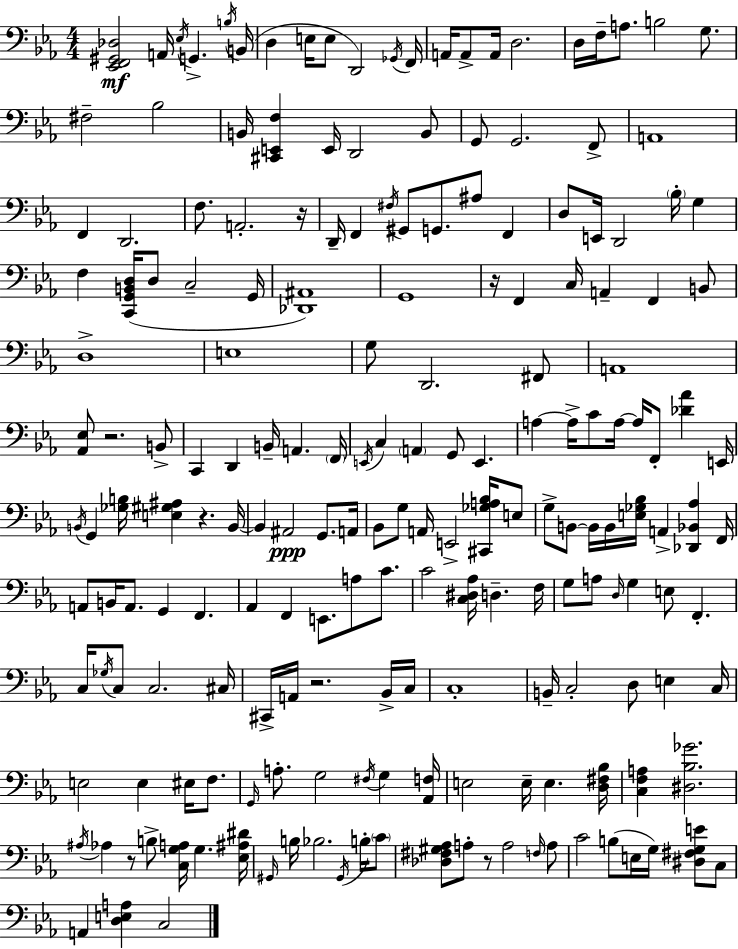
X:1
T:
M:4/4
L:1/8
K:Cm clef=bass
!mf![E,,F,,^G,,_D,]4 =A,,/2 {/E,/2} !accent!=G,,3 {/=B,/2} (=B,,/2 | D,2 =E,/2 =E, D,,4) {/_G,,/2} F,,/2 | =A,,/2 !accent!=A,, =A,,/2 D,6 | D,/2 !tenuto!F,/2 =A,3/2 =B,4 G,3/2 |
!tenuto!^F,4 B,4 | =B,,/2 [^C,,=E,,F,]2 =E,,/2 D,,4 =B,, | G,, G,,6 !accent!F,, | =A,,8 |
F,,2 D,,6 | F,3/2 .=A,,6 z/2 | !tenuto!D,,/2 F,,2 {/^F,/2} ^G,, =G,,3/2 ^A, =F,,2 | D, =E,,/2 D,,4 .B,/2 G,2 |
F,2 ([C,,G,,=B,,D,]/2 D, !tenuto!C,4 G,,/2 | [_D,,^A,,]8) | G,,8 | z/2 F,,2 C,/2 !tenuto!=A,,2 F,,2 =B,, |
!accent!D,8 | =E,8 | G, D,,6 ^F,, | =A,,8 |
[A,,E,] z6 !accent!=B,, | C,,2 D,,2 !tenuto!=B,,/2 =A,,3 F,,/2 | {/=E,,/2} C,2 =A,,2 G,, =E,,3 | =A,2- !accent!=A,/2 C =A,/2- =A,/2 .F,, [_D_A]2 =E,,/2 |
{/=B,,/2} G,,2 [_G,=B,]/2 [=E,^G,^A,]2 z3 =B,,/2- | =B,,2 !ppp!^A,,4 G,,3/2 =A,,/2 | B,, G, =A,,/2 !accent!=E,,4 [^C,,_G,=A,B,]/2 =E, | !accent!G, =B,,- =B,,/2 =B,,/2 [=E,_G,_B,]/2 !accent!=A,,2 [_D,,_B,,_A,]2 F,,/2 |
=A,, =B,,/2 =A,,3/2 G,,2 F,,3 | A,,2 F,,2 =E,,3/2 =A, C3/2 | C4 [C,^D,A,]/2 !tenuto!=D,3 F,/2 | G, =A, {D,/2} G,2 =E, .F,,3 |
C,/2 {/_G,/2} C, C,6 ^C,/2 | !accent!^C,,/2 =A,,/2 z6 !accent!B,,/2 =C,/2 | .C,8 | !tenuto!=B,,/2 .C,4 D, =E,2 C,/2 |
=E,4 =E,2 ^E,/2 F,3/2 | {G,,/2} .=A,3/2 G,4 {/^F,/2} G,2 [_A,,=F,]/2 | =E,4 !tenuto!=E,/2 =E,3 [D,^F,B,]/2 | [C,F,=A,]2 [^D,B,_G]6 |
{/^A,/2} _A,2 z !accent!=B, [C,G,=A,]/2 G,3 [E,^A,^D]/2 | {^G,,/2} =B,/2 _B,6 {/^G,,/2} .=B,/2 C | [_D,^F,^G,A,] .=A, z =A,4 {=F,/2} =A, | C4 (=B, =E,/2 G,/2) [^D,^F,G,=E] C, |
=A,,2 [D,=E,=A,]2 C,4 |]